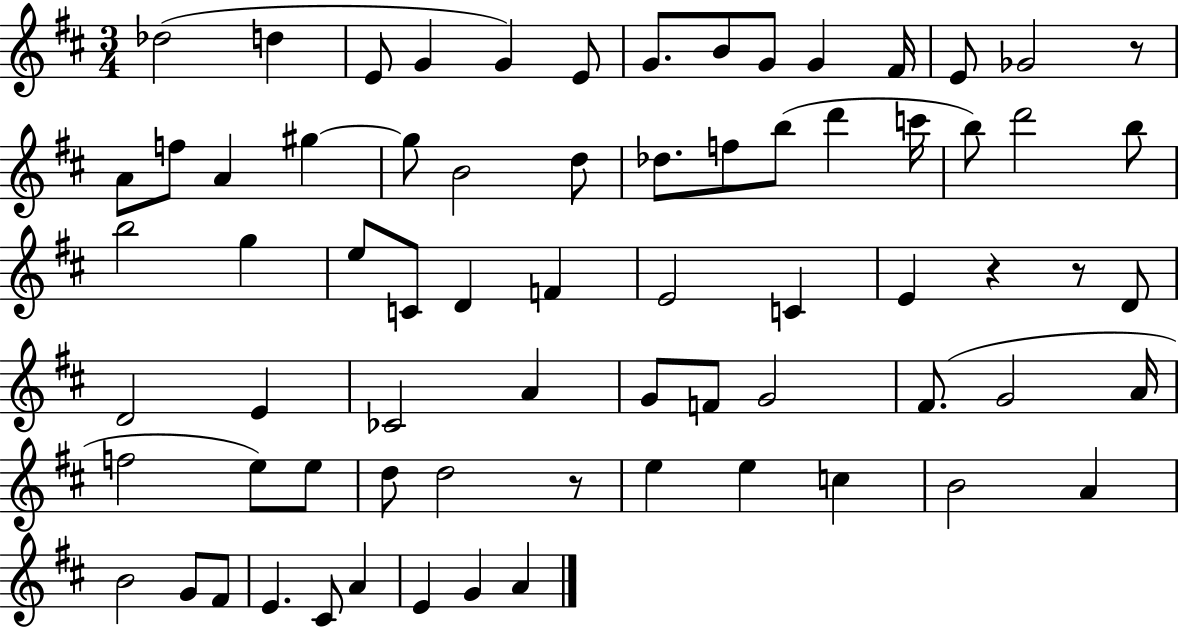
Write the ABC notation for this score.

X:1
T:
M:3/4
L:1/8
K:D
(_d4 =d2 | E G2 G2) E | G3/2 B G G2 F/2 | E _G4 z |
A =f A2 ^g2- | ^g B4 d | _d3/2 =f (b =d'2 =c'/2 | b) d'4 b |
b4 g2 | e =C D2 =F2 | E4 =C2 | E2 z2 z D |
D4 E2 | _C4 A2 | G =F G4 | (F3/2 G4 A/2 |
=f4 e) e | d d4 z | e2 e2 =c2 | B4 A2 |
B4 G F | E3 C A2 | E2 G2 A2 |]